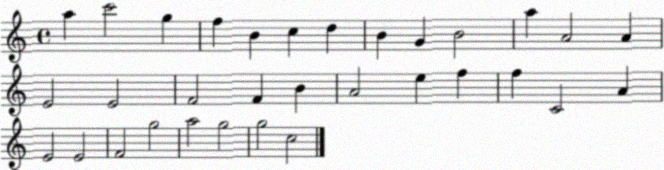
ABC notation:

X:1
T:
M:C
L:1/8
K:C
a2 c'4 g2 | f2 B2 c2 d2 | B2 G2 B4 | a2 A4 A2 |
E4 E4 | F4 F2 B2 | A4 e2 f2 | f2 C4 A2 |
E4 E4 | F4 g4 | a4 g4 | g4 c4 |]